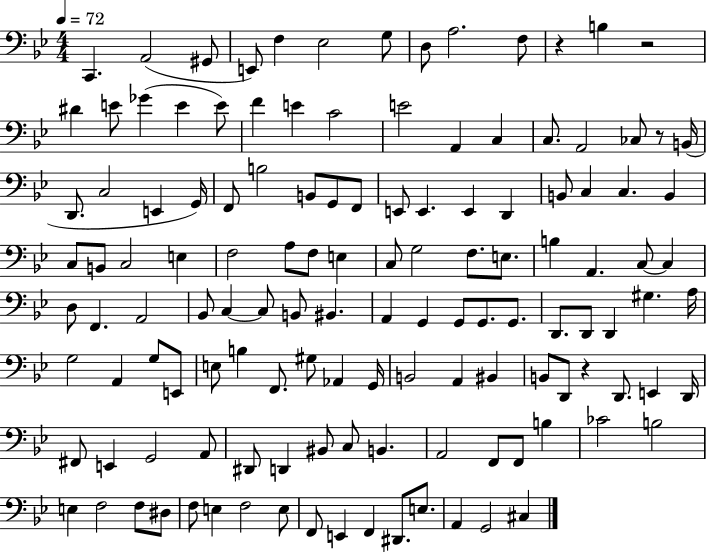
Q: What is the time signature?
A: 4/4